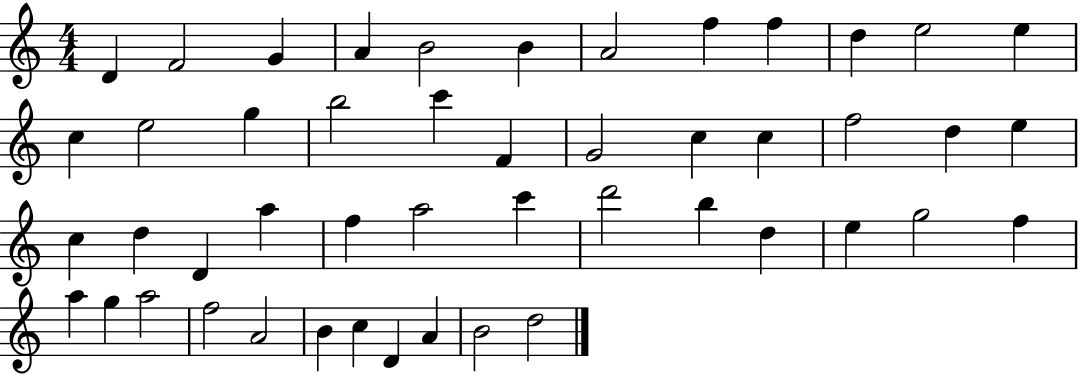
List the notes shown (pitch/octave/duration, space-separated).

D4/q F4/h G4/q A4/q B4/h B4/q A4/h F5/q F5/q D5/q E5/h E5/q C5/q E5/h G5/q B5/h C6/q F4/q G4/h C5/q C5/q F5/h D5/q E5/q C5/q D5/q D4/q A5/q F5/q A5/h C6/q D6/h B5/q D5/q E5/q G5/h F5/q A5/q G5/q A5/h F5/h A4/h B4/q C5/q D4/q A4/q B4/h D5/h